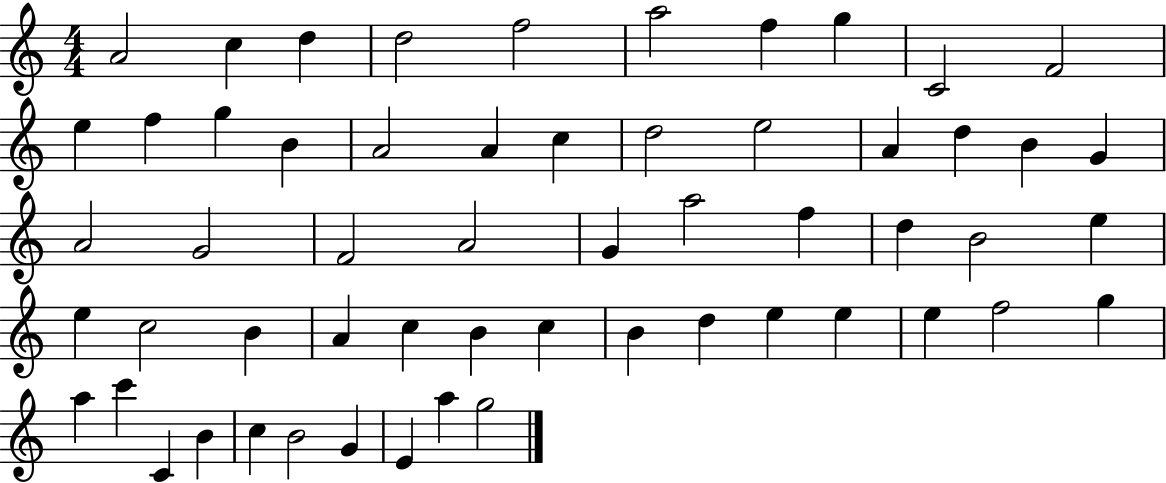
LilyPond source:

{
  \clef treble
  \numericTimeSignature
  \time 4/4
  \key c \major
  a'2 c''4 d''4 | d''2 f''2 | a''2 f''4 g''4 | c'2 f'2 | \break e''4 f''4 g''4 b'4 | a'2 a'4 c''4 | d''2 e''2 | a'4 d''4 b'4 g'4 | \break a'2 g'2 | f'2 a'2 | g'4 a''2 f''4 | d''4 b'2 e''4 | \break e''4 c''2 b'4 | a'4 c''4 b'4 c''4 | b'4 d''4 e''4 e''4 | e''4 f''2 g''4 | \break a''4 c'''4 c'4 b'4 | c''4 b'2 g'4 | e'4 a''4 g''2 | \bar "|."
}